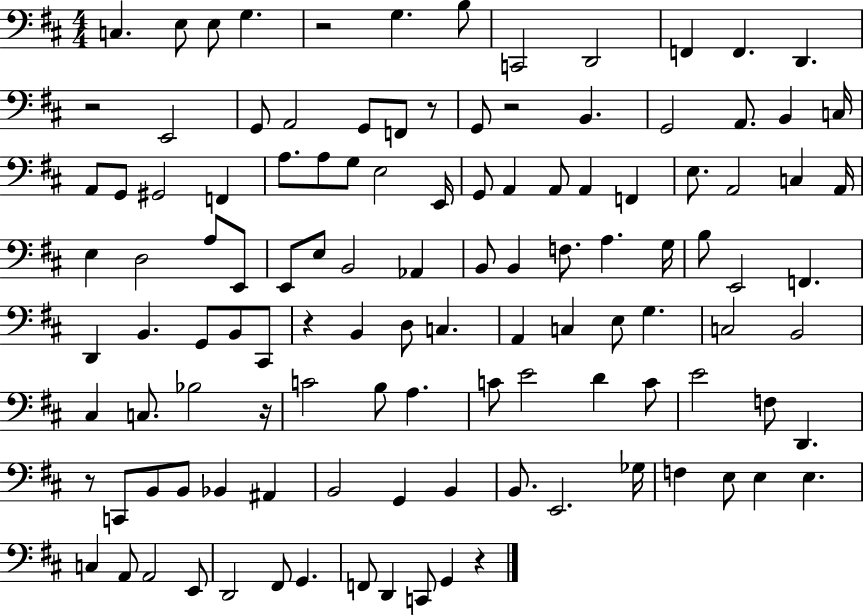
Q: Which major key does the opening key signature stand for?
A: D major